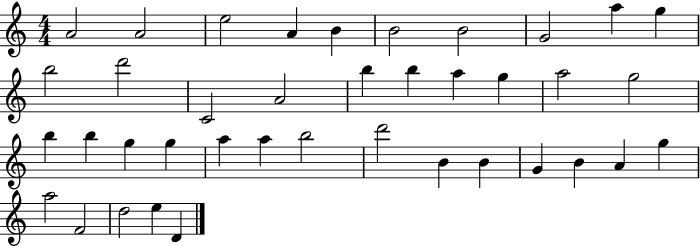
A4/h A4/h E5/h A4/q B4/q B4/h B4/h G4/h A5/q G5/q B5/h D6/h C4/h A4/h B5/q B5/q A5/q G5/q A5/h G5/h B5/q B5/q G5/q G5/q A5/q A5/q B5/h D6/h B4/q B4/q G4/q B4/q A4/q G5/q A5/h F4/h D5/h E5/q D4/q